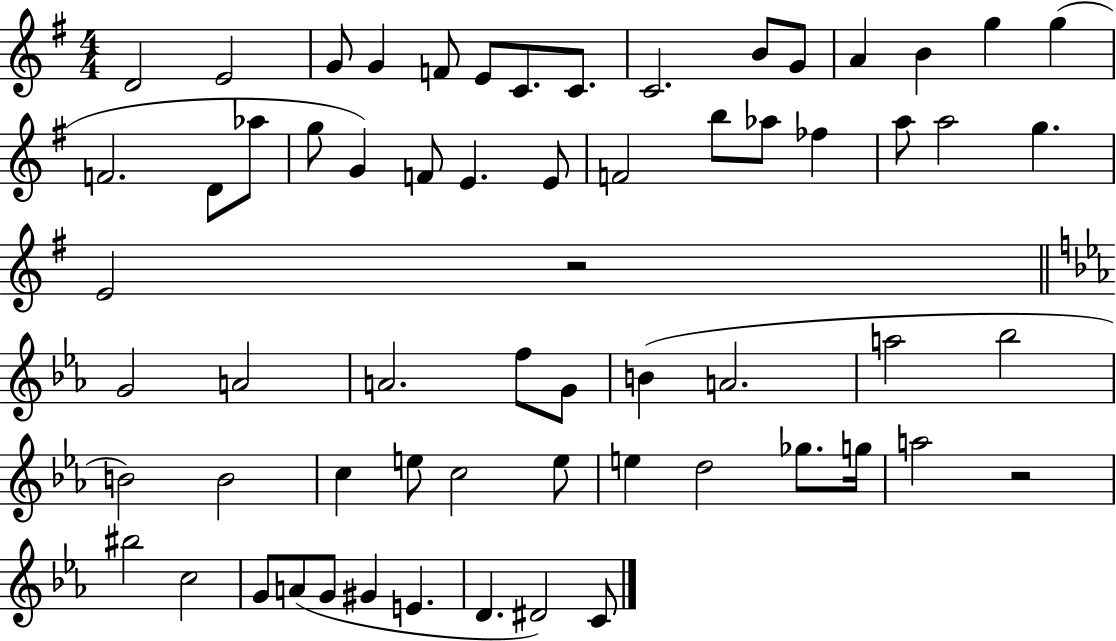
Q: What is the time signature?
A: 4/4